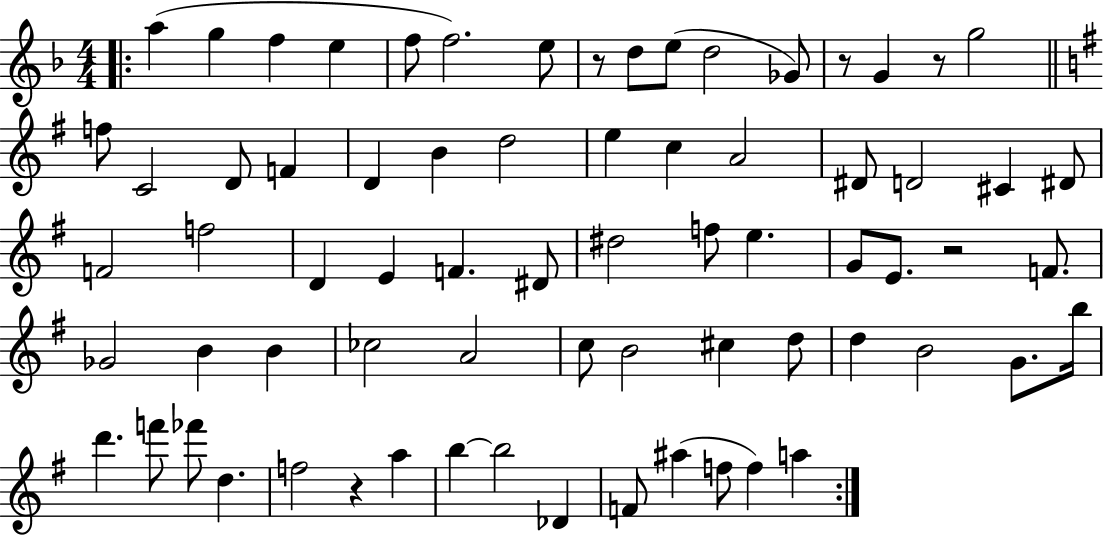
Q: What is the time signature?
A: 4/4